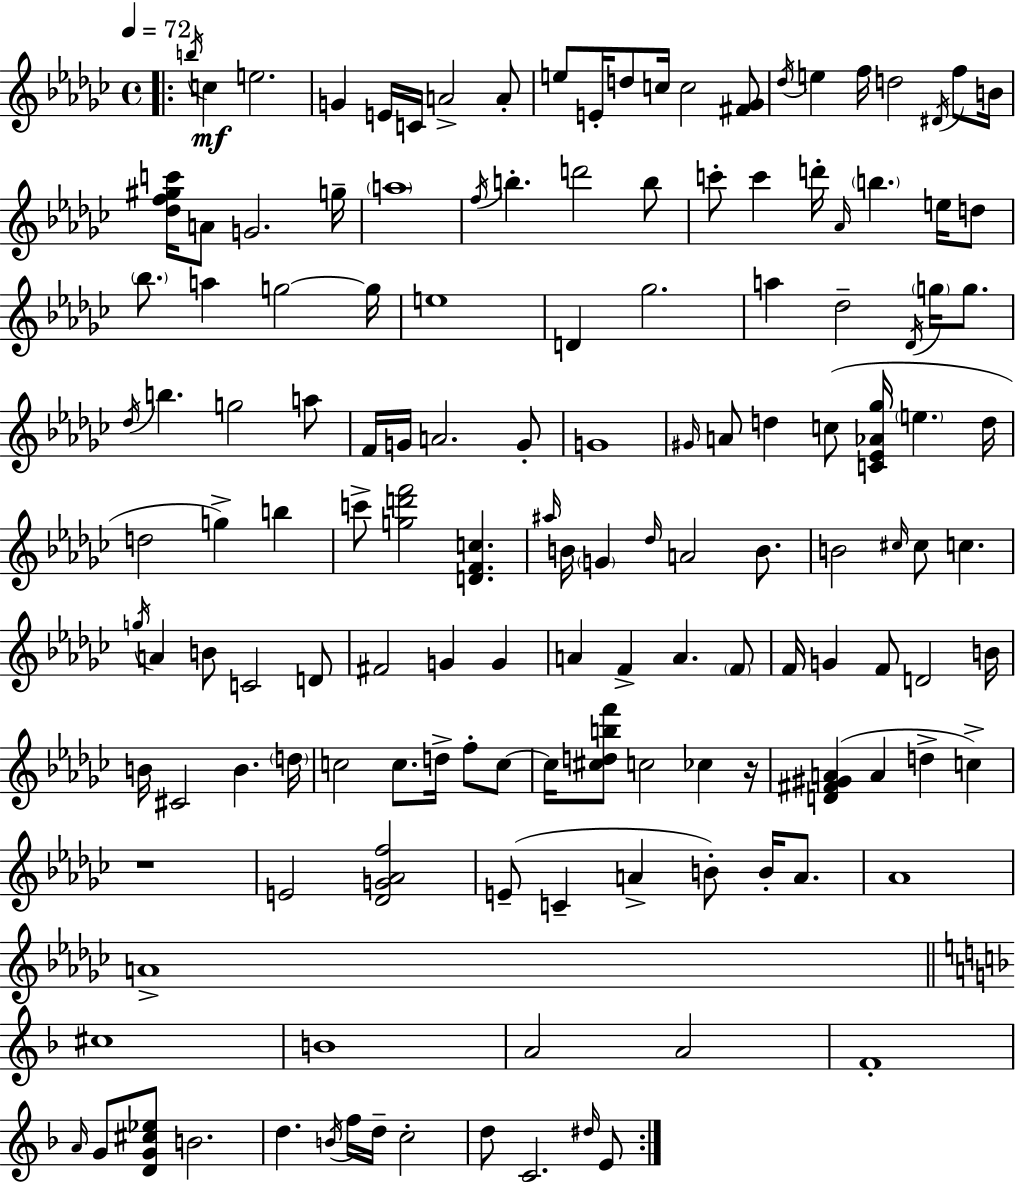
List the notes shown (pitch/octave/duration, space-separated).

{B5/s} C5/q E5/h. G4/q E4/s C4/s A4/h A4/e E5/e E4/s D5/e C5/s C5/h [F#4,Gb4]/e {Db5/s} E5/q F5/s D5/h {D#4/s} F5/e B4/s [Db5,F5,G#5,C6]/s A4/e G4/h. G5/s A5/w {F5/s} B5/q. D6/h B5/e C6/e C6/q D6/s {Ab4/s} B5/q. E5/s D5/e Bb5/e. A5/q G5/h G5/s E5/w D4/q Gb5/h. A5/q Db5/h {Db4/s} G5/s G5/e. {Db5/s} B5/q. G5/h A5/e F4/s G4/s A4/h. G4/e G4/w {G#4/s} A4/e D5/q C5/e [C4,Eb4,Ab4,Gb5]/s E5/q. D5/s D5/h G5/q B5/q C6/e [G5,D6,F6]/h [D4,F4,C5]/q. {A#5/s} B4/s G4/q {Db5/s} A4/h B4/e. B4/h {C#5/s} C#5/e C5/q. {G5/s} A4/q B4/e C4/h D4/e F#4/h G4/q G4/q A4/q F4/q A4/q. F4/e F4/s G4/q F4/e D4/h B4/s B4/s C#4/h B4/q. D5/s C5/h C5/e. D5/s F5/e C5/e C5/s [C#5,D5,B5,F6]/e C5/h Cb5/q R/s [D4,F#4,G#4,A4]/q A4/q D5/q C5/q R/w E4/h [Db4,G4,Ab4,F5]/h E4/e C4/q A4/q B4/e B4/s A4/e. Ab4/w A4/w C#5/w B4/w A4/h A4/h F4/w {A4/s} G4/e [D4,G4,C#5,Eb5]/e B4/h. D5/q. {B4/s} F5/s D5/s C5/h D5/e C4/h. {D#5/s} E4/e